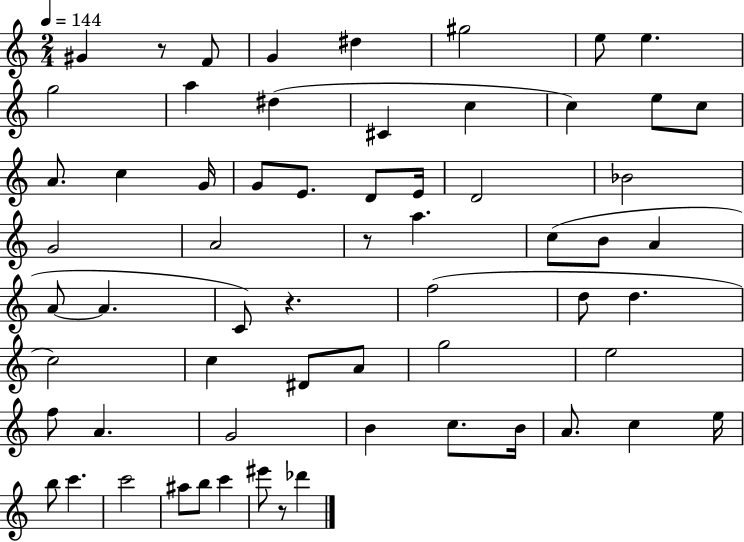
{
  \clef treble
  \numericTimeSignature
  \time 2/4
  \key c \major
  \tempo 4 = 144
  gis'4 r8 f'8 | g'4 dis''4 | gis''2 | e''8 e''4. | \break g''2 | a''4 dis''4( | cis'4 c''4 | c''4) e''8 c''8 | \break a'8. c''4 g'16 | g'8 e'8. d'8 e'16 | d'2 | bes'2 | \break g'2 | a'2 | r8 a''4. | c''8( b'8 a'4 | \break a'8~ a'4. | c'8) r4. | f''2( | d''8 d''4. | \break c''2) | c''4 dis'8 a'8 | g''2 | e''2 | \break f''8 a'4. | g'2 | b'4 c''8. b'16 | a'8. c''4 e''16 | \break b''8 c'''4. | c'''2 | ais''8 b''8 c'''4 | eis'''8 r8 des'''4 | \break \bar "|."
}